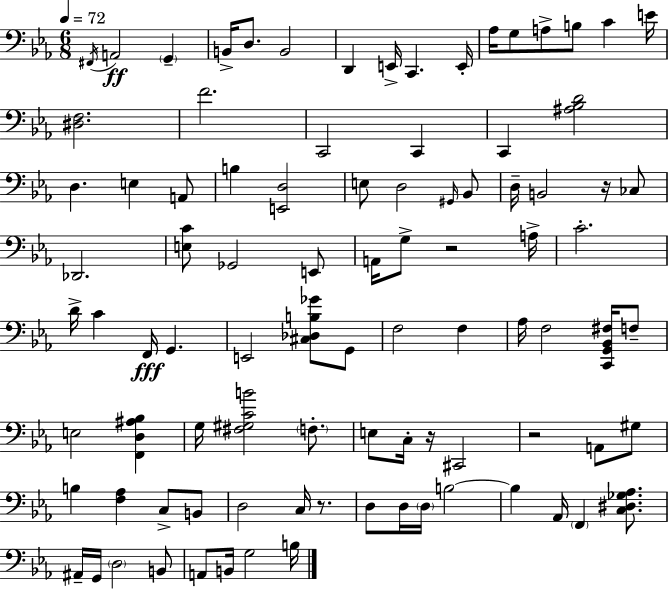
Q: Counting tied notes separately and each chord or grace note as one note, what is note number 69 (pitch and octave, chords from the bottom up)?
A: B2